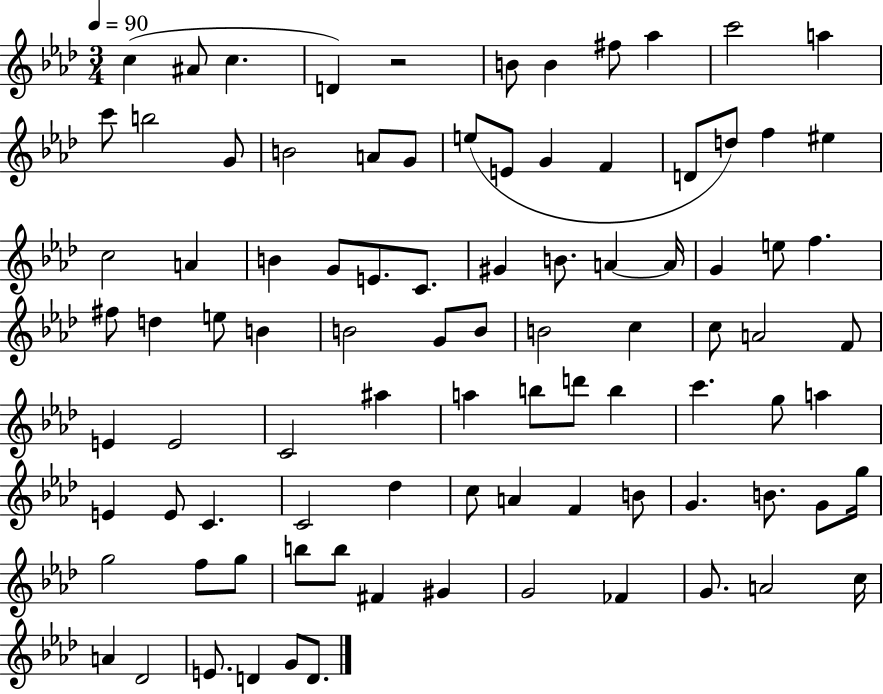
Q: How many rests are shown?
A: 1